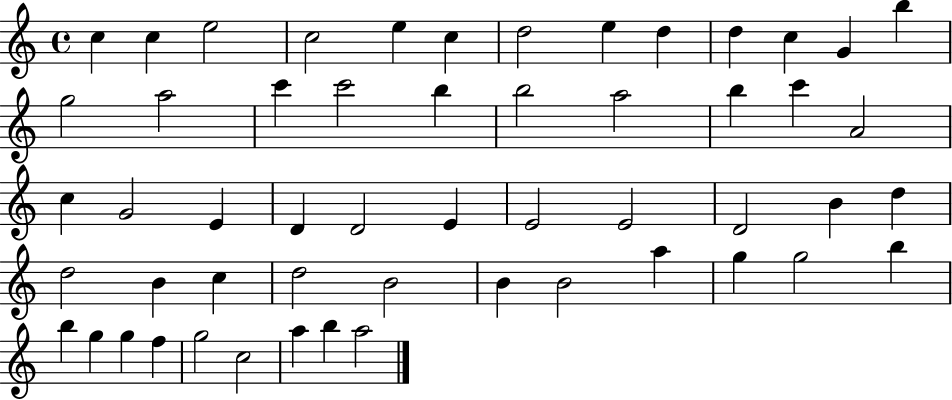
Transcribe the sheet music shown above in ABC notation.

X:1
T:
M:C
L:1/8
K:C
c2 c2 e4 | c4 e2 c2 | d4 e2 d2 | d2 c2 G2 b2 |
g4 a4 | c'2 c'4 b2 | b4 a4 | b2 c'2 A4 |
c2 G4 E2 | D2 D4 E2 | E4 E4 | D4 B2 d2 |
d4 B2 c2 | d4 B4 | B2 B4 a2 | g2 g4 b2 |
b2 g2 g2 f2 | g4 c4 | a2 b2 a4 |]